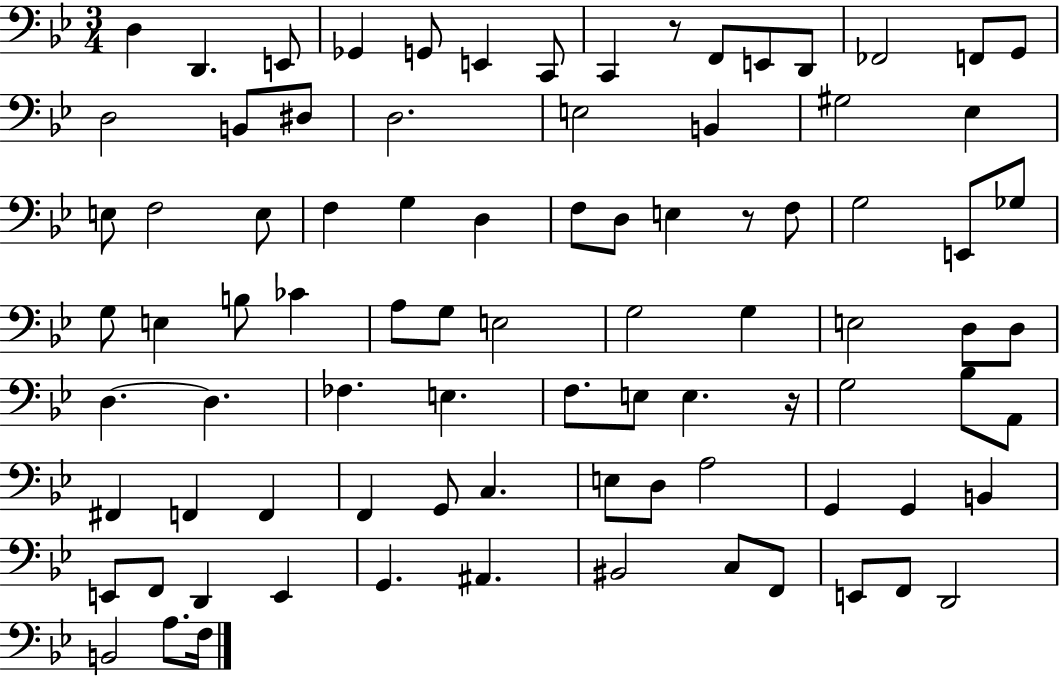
X:1
T:
M:3/4
L:1/8
K:Bb clef=bass
D,2 D,,3 =E,, | _G,,2 =G,, =E,,2 C,, | C,,2 z F,, =E,, D,, | _F,,4 =F,, G,, |
D,4 =B,, ^D, | D,6 | =E,4 =B,,2 | ^G,4 E,2 |
=E, F,4 =E, | F,2 G,2 D,2 | F, D, =E,2 z F, | G,4 =E,, _G, |
G, =E,2 =B, _C2 | A, G, =E,4 | G,4 G,2 | =E,4 D, D, |
D,3- D,3 | _F,3 =E,3 | F,3/2 =E, =E,3 z/2 | G,4 B, A,, |
^F,,2 =F,,2 =F,,2 | F,,2 G,, C,3 | =E, D, A,4 | G,,2 G,,2 =B,,2 |
=E,, F,, D,,2 =E,,2 | G,,3 ^A,,3 | ^B,,4 C, F,, | =E,, F,, D,,4 |
=B,,4 A,3/2 F,/2 |]